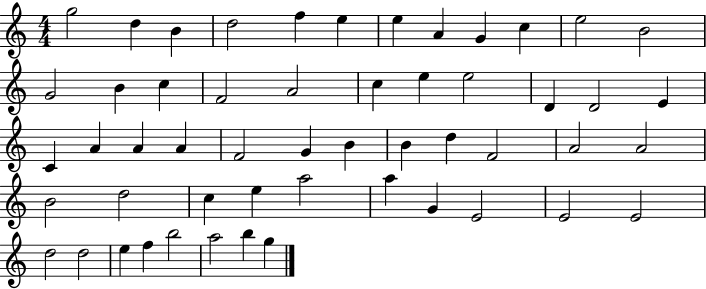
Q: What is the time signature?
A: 4/4